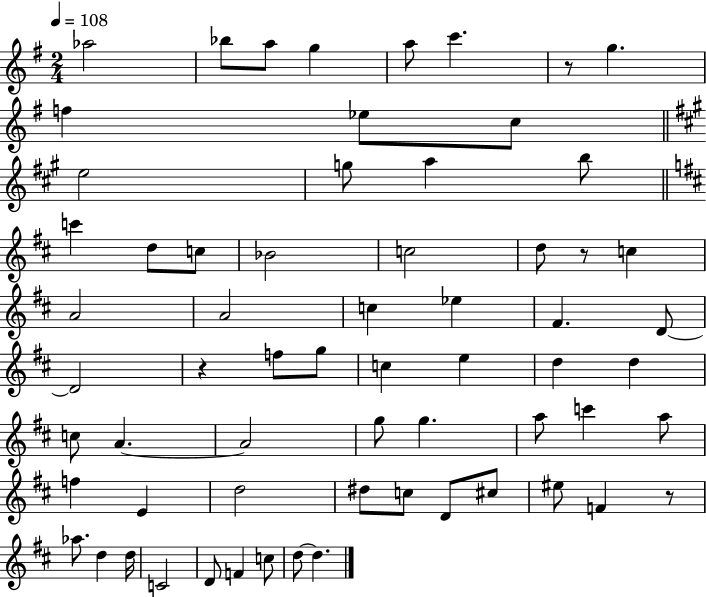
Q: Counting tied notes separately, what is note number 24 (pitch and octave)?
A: C5